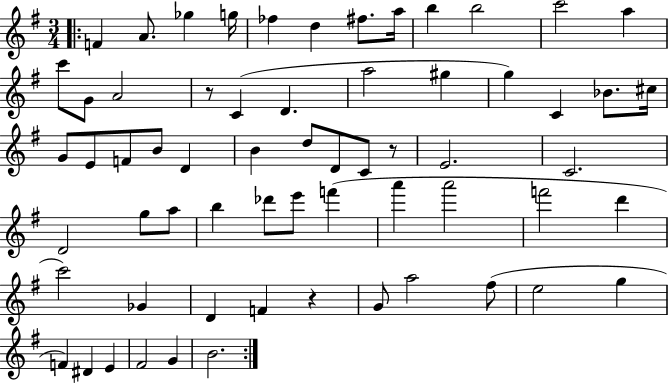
{
  \clef treble
  \numericTimeSignature
  \time 3/4
  \key g \major
  \repeat volta 2 { \bar ".|:" f'4 a'8. ges''4 g''16 | fes''4 d''4 fis''8. a''16 | b''4 b''2 | c'''2 a''4 | \break c'''8 g'8 a'2 | r8 c'4( d'4. | a''2 gis''4 | g''4) c'4 bes'8. cis''16 | \break g'8 e'8 f'8 b'8 d'4 | b'4 d''8 d'8 c'8 r8 | e'2. | c'2. | \break d'2 g''8 a''8 | b''4 des'''8 e'''8 f'''4( | a'''4 a'''2 | f'''2 d'''4 | \break c'''2) ges'4 | d'4 f'4 r4 | g'8 a''2 fis''8( | e''2 g''4 | \break f'4) dis'4 e'4 | fis'2 g'4 | b'2. | }
}